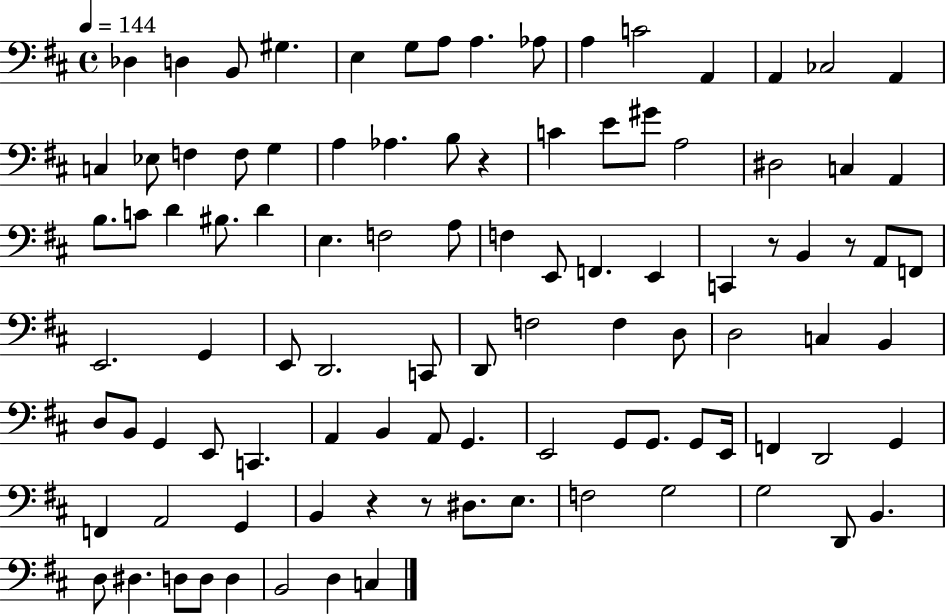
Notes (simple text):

Db3/q D3/q B2/e G#3/q. E3/q G3/e A3/e A3/q. Ab3/e A3/q C4/h A2/q A2/q Cb3/h A2/q C3/q Eb3/e F3/q F3/e G3/q A3/q Ab3/q. B3/e R/q C4/q E4/e G#4/e A3/h D#3/h C3/q A2/q B3/e. C4/e D4/q B#3/e. D4/q E3/q. F3/h A3/e F3/q E2/e F2/q. E2/q C2/q R/e B2/q R/e A2/e F2/e E2/h. G2/q E2/e D2/h. C2/e D2/e F3/h F3/q D3/e D3/h C3/q B2/q D3/e B2/e G2/q E2/e C2/q. A2/q B2/q A2/e G2/q. E2/h G2/e G2/e. G2/e E2/s F2/q D2/h G2/q F2/q A2/h G2/q B2/q R/q R/e D#3/e. E3/e. F3/h G3/h G3/h D2/e B2/q. D3/e D#3/q. D3/e D3/e D3/q B2/h D3/q C3/q